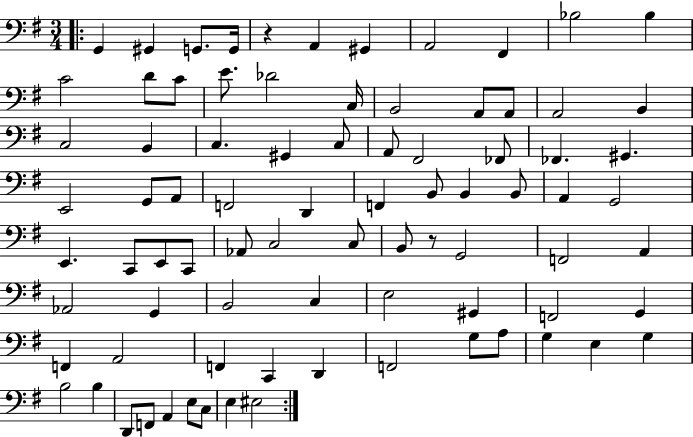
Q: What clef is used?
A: bass